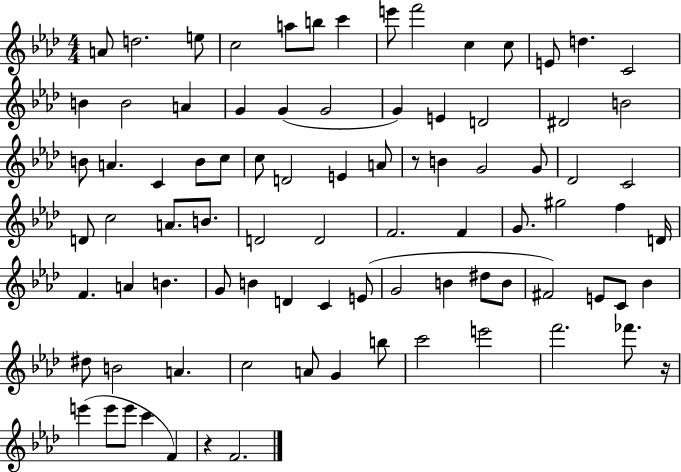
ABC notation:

X:1
T:
M:4/4
L:1/8
K:Ab
=A =d6 =e | c4 =a =b c'2 | =e' f'4 c2 c | =E =d3 C4 |
=B2 =B4 =A2 | G2 (G2 G4 | G2) =E2 =D4 | ^D4 =B4 |
=B =A3 C2 =B c | c =D4 =E2 =A | z =B2 G4 G | D4 C4 |
=D c4 =A3/2 =B3/2 | =D4 =D4 | F6 F2 | G3/2 ^g4 f2 =D/2 |
F3 =A2 =B3 | G =B2 =D2 C2 (=E | G4 =B2 ^d =B | ^F4) =E C B2 |
^d =B4 =A3 | c4 =A G2 =b | c'4 =e'4 | f'6 _f'3/2 z/2 |
(=e'2 =e' =e' c'2 F2) | z2 F6 |]